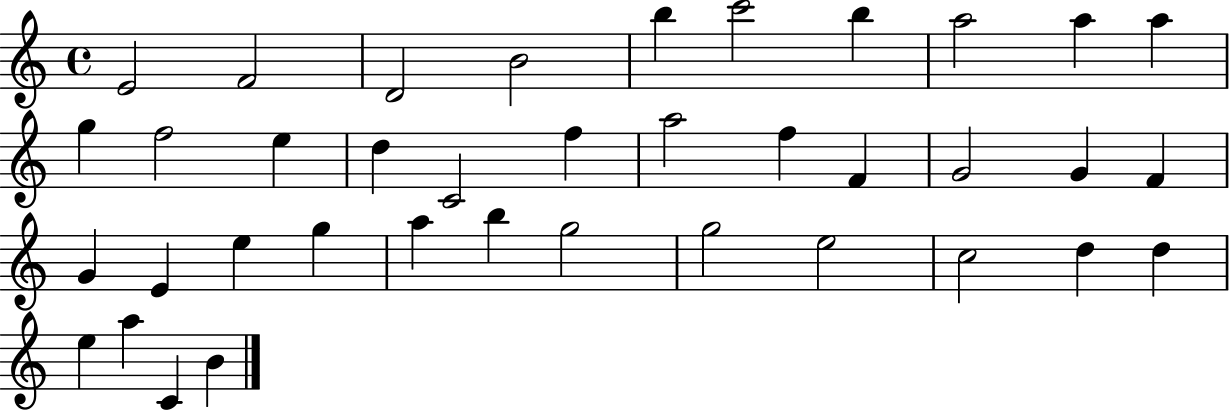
E4/h F4/h D4/h B4/h B5/q C6/h B5/q A5/h A5/q A5/q G5/q F5/h E5/q D5/q C4/h F5/q A5/h F5/q F4/q G4/h G4/q F4/q G4/q E4/q E5/q G5/q A5/q B5/q G5/h G5/h E5/h C5/h D5/q D5/q E5/q A5/q C4/q B4/q